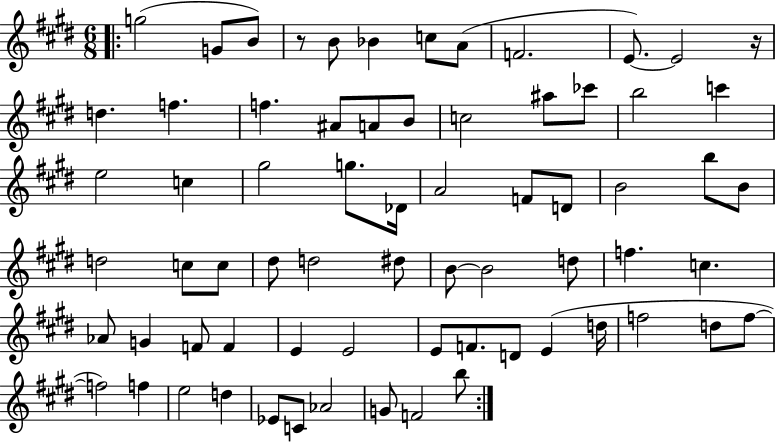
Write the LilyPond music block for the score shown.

{
  \clef treble
  \numericTimeSignature
  \time 6/8
  \key e \major
  \repeat volta 2 { \bar ".|:" g''2( g'8 b'8) | r8 b'8 bes'4 c''8 a'8( | f'2. | e'8.~) e'2 r16 | \break d''4. f''4. | f''4. ais'8 a'8 b'8 | c''2 ais''8 ces'''8 | b''2 c'''4 | \break e''2 c''4 | gis''2 g''8. des'16 | a'2 f'8 d'8 | b'2 b''8 b'8 | \break d''2 c''8 c''8 | dis''8 d''2 dis''8 | b'8~ b'2 d''8 | f''4. c''4. | \break aes'8 g'4 f'8 f'4 | e'4 e'2 | e'8 f'8. d'8 e'4( d''16 | f''2 d''8 f''8~ | \break f''2) f''4 | e''2 d''4 | ees'8 c'8 aes'2 | g'8 f'2 b''8 | \break }
}